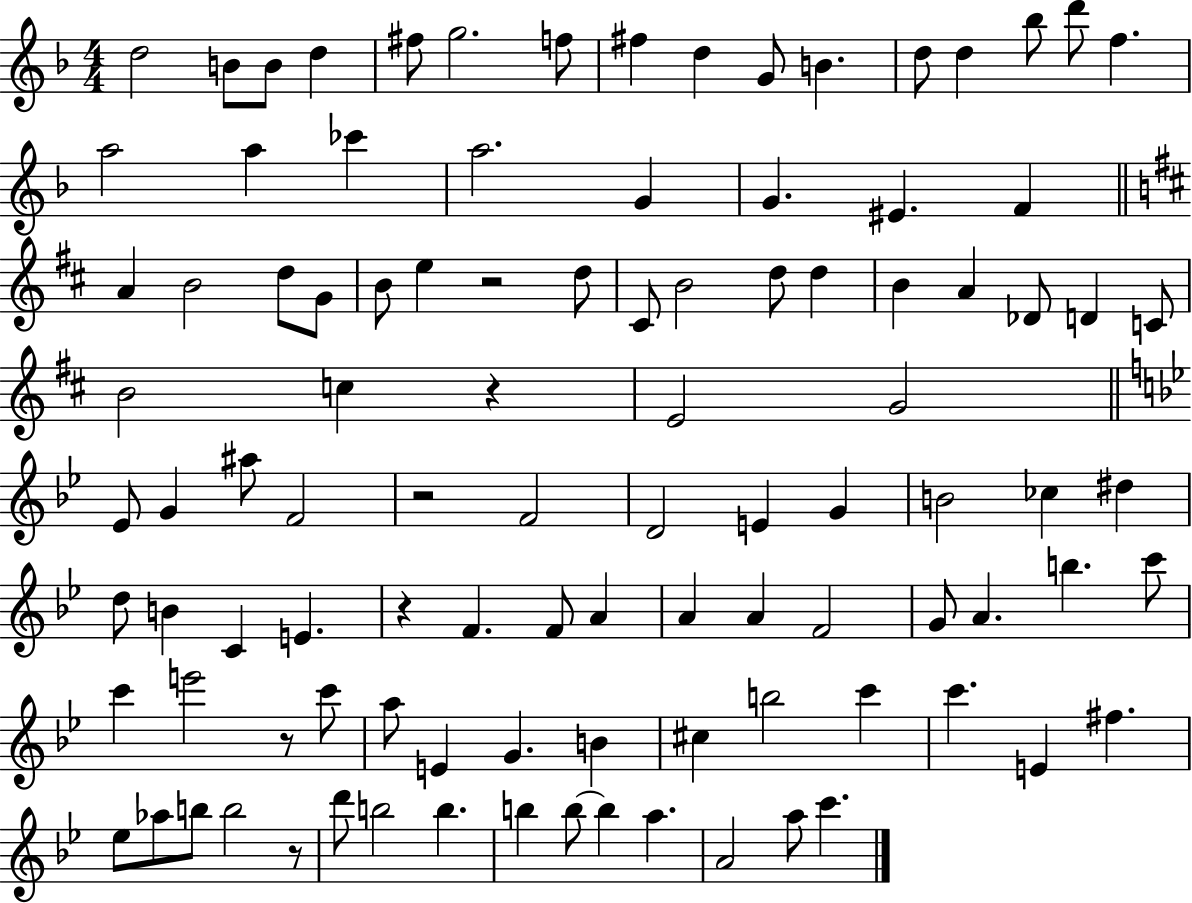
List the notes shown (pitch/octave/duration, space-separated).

D5/h B4/e B4/e D5/q F#5/e G5/h. F5/e F#5/q D5/q G4/e B4/q. D5/e D5/q Bb5/e D6/e F5/q. A5/h A5/q Cb6/q A5/h. G4/q G4/q. E#4/q. F4/q A4/q B4/h D5/e G4/e B4/e E5/q R/h D5/e C#4/e B4/h D5/e D5/q B4/q A4/q Db4/e D4/q C4/e B4/h C5/q R/q E4/h G4/h Eb4/e G4/q A#5/e F4/h R/h F4/h D4/h E4/q G4/q B4/h Cb5/q D#5/q D5/e B4/q C4/q E4/q. R/q F4/q. F4/e A4/q A4/q A4/q F4/h G4/e A4/q. B5/q. C6/e C6/q E6/h R/e C6/e A5/e E4/q G4/q. B4/q C#5/q B5/h C6/q C6/q. E4/q F#5/q. Eb5/e Ab5/e B5/e B5/h R/e D6/e B5/h B5/q. B5/q B5/e B5/q A5/q. A4/h A5/e C6/q.